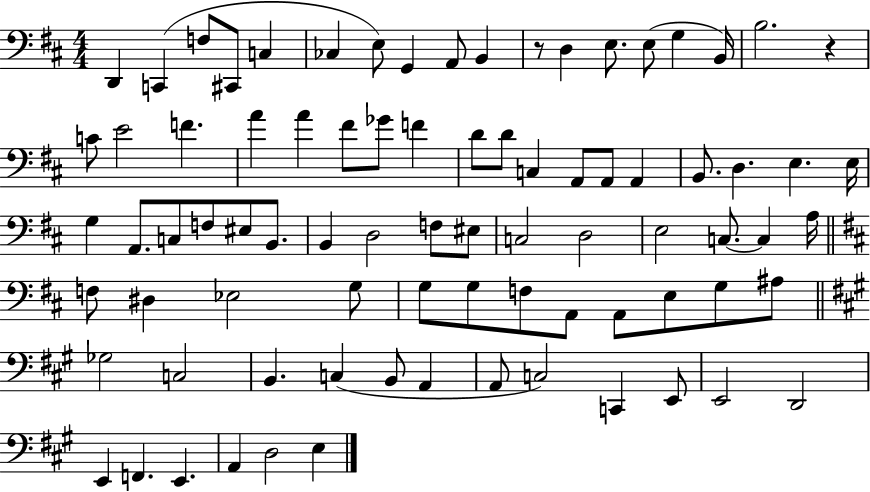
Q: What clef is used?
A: bass